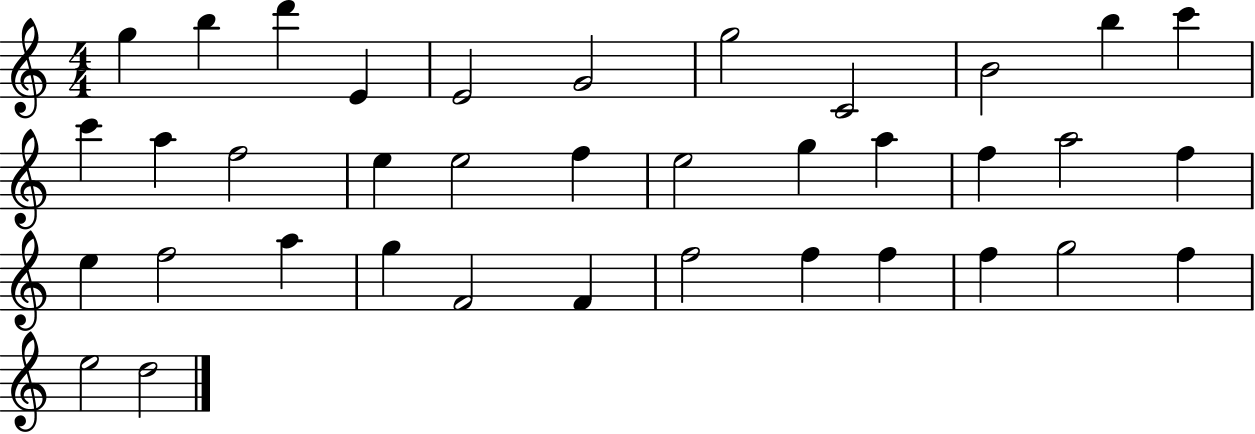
X:1
T:
M:4/4
L:1/8
K:C
g2 b2 d'2 E2 | E4 G4 | g4 C4 | B4 b2 c'2 |
c'2 a2 f4 | e2 e4 f2 | e4 g2 a2 | f2 a4 f2 |
e2 f4 a2 | g2 F4 F2 | f4 f2 f2 | f2 g4 f2 |
e4 d4 |]